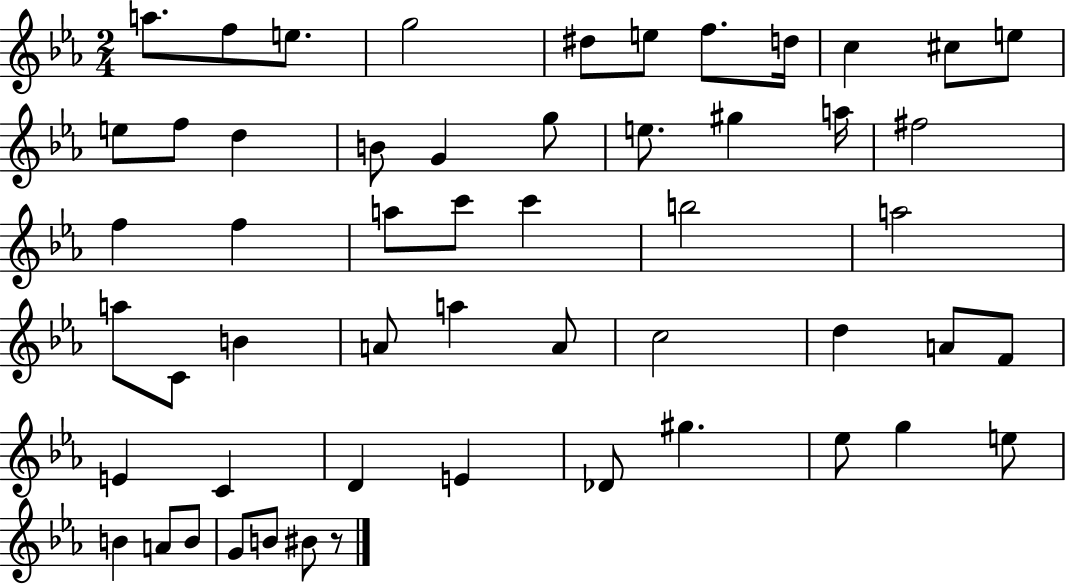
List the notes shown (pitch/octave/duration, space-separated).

A5/e. F5/e E5/e. G5/h D#5/e E5/e F5/e. D5/s C5/q C#5/e E5/e E5/e F5/e D5/q B4/e G4/q G5/e E5/e. G#5/q A5/s F#5/h F5/q F5/q A5/e C6/e C6/q B5/h A5/h A5/e C4/e B4/q A4/e A5/q A4/e C5/h D5/q A4/e F4/e E4/q C4/q D4/q E4/q Db4/e G#5/q. Eb5/e G5/q E5/e B4/q A4/e B4/e G4/e B4/e B#4/e R/e